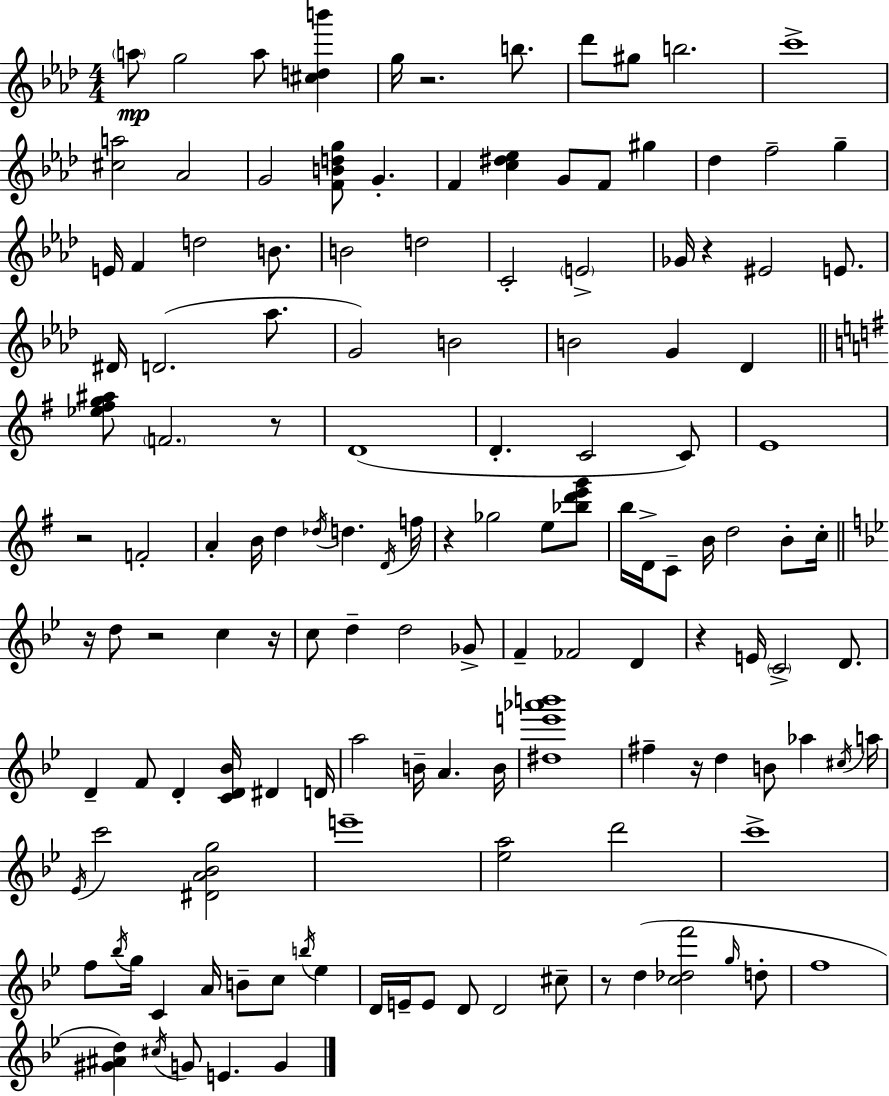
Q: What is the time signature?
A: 4/4